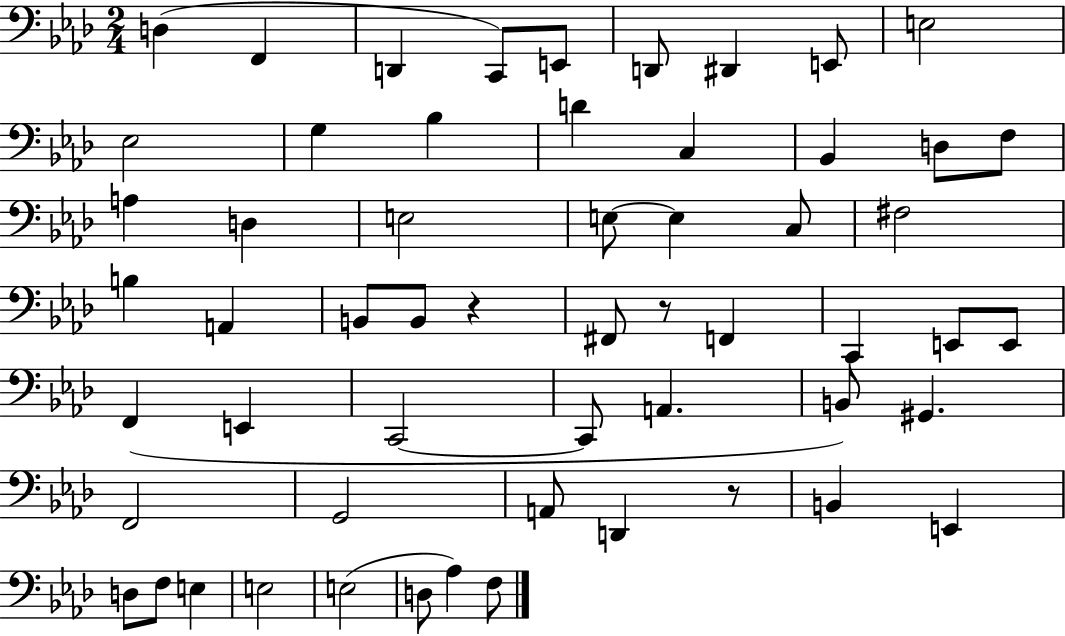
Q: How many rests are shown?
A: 3